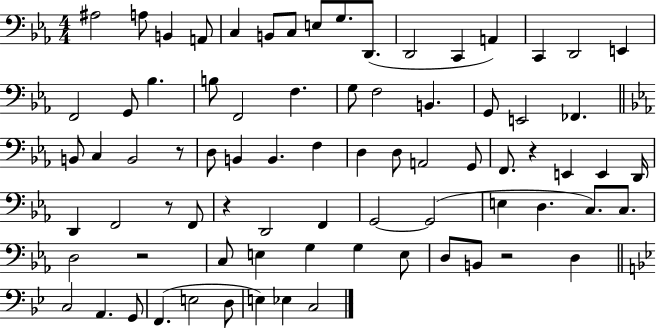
A#3/h A3/e B2/q A2/e C3/q B2/e C3/e E3/e G3/e. D2/e. D2/h C2/q A2/q C2/q D2/h E2/q F2/h G2/e Bb3/q. B3/e F2/h F3/q. G3/e F3/h B2/q. G2/e E2/h Fb2/q. B2/e C3/q B2/h R/e D3/e B2/q B2/q. F3/q D3/q D3/e A2/h G2/e F2/e. R/q E2/q E2/q D2/s D2/q F2/h R/e F2/e R/q D2/h F2/q G2/h G2/h E3/q D3/q. C3/e. C3/e. D3/h R/h C3/e E3/q G3/q G3/q E3/e D3/e B2/e R/h D3/q C3/h A2/q. G2/e F2/q. E3/h D3/e E3/q Eb3/q C3/h